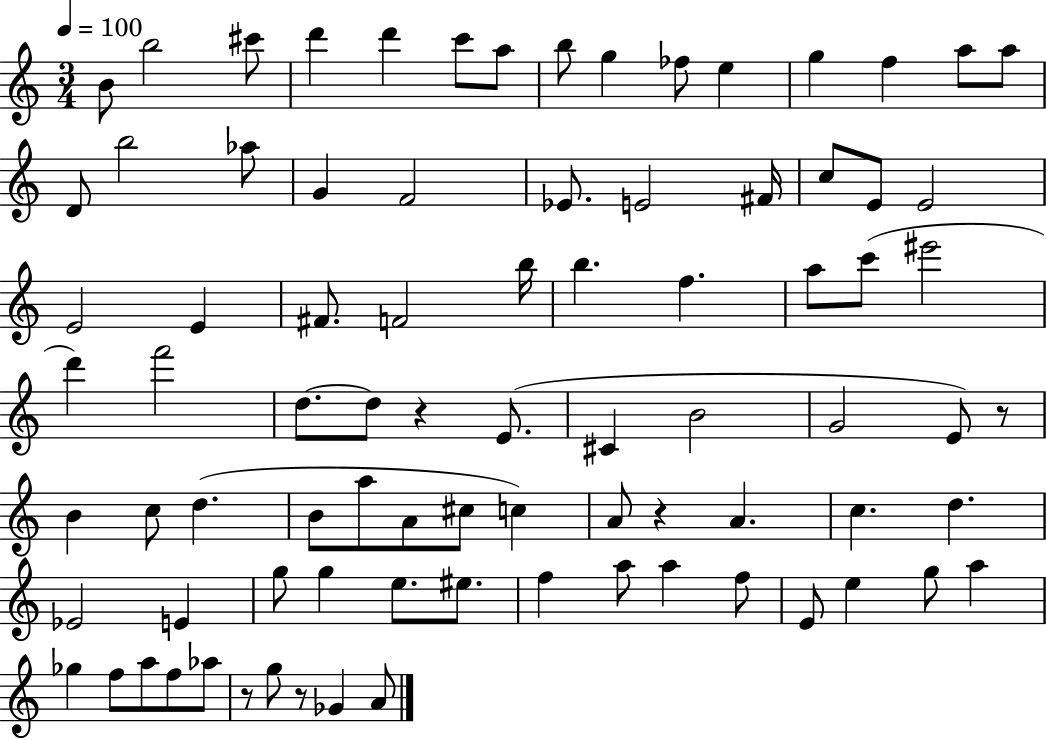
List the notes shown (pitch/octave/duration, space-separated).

B4/e B5/h C#6/e D6/q D6/q C6/e A5/e B5/e G5/q Fb5/e E5/q G5/q F5/q A5/e A5/e D4/e B5/h Ab5/e G4/q F4/h Eb4/e. E4/h F#4/s C5/e E4/e E4/h E4/h E4/q F#4/e. F4/h B5/s B5/q. F5/q. A5/e C6/e E#6/h D6/q F6/h D5/e. D5/e R/q E4/e. C#4/q B4/h G4/h E4/e R/e B4/q C5/e D5/q. B4/e A5/e A4/e C#5/e C5/q A4/e R/q A4/q. C5/q. D5/q. Eb4/h E4/q G5/e G5/q E5/e. E#5/e. F5/q A5/e A5/q F5/e E4/e E5/q G5/e A5/q Gb5/q F5/e A5/e F5/e Ab5/e R/e G5/e R/e Gb4/q A4/e